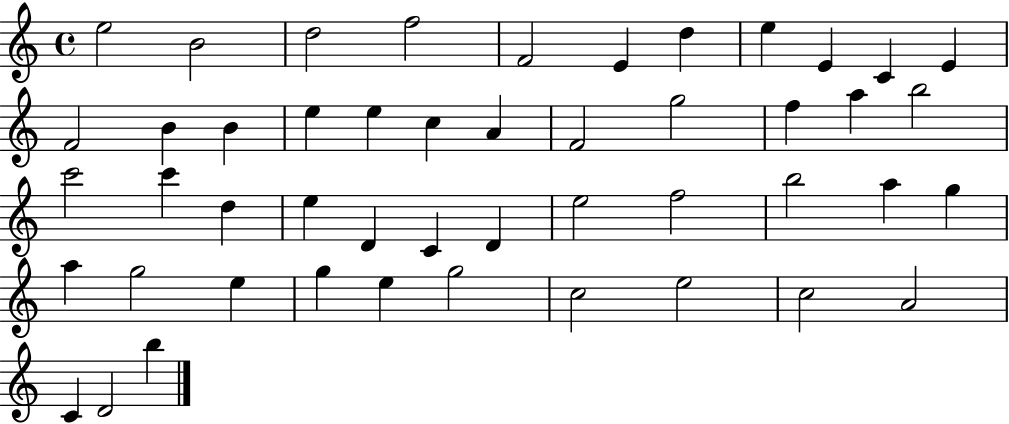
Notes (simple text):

E5/h B4/h D5/h F5/h F4/h E4/q D5/q E5/q E4/q C4/q E4/q F4/h B4/q B4/q E5/q E5/q C5/q A4/q F4/h G5/h F5/q A5/q B5/h C6/h C6/q D5/q E5/q D4/q C4/q D4/q E5/h F5/h B5/h A5/q G5/q A5/q G5/h E5/q G5/q E5/q G5/h C5/h E5/h C5/h A4/h C4/q D4/h B5/q